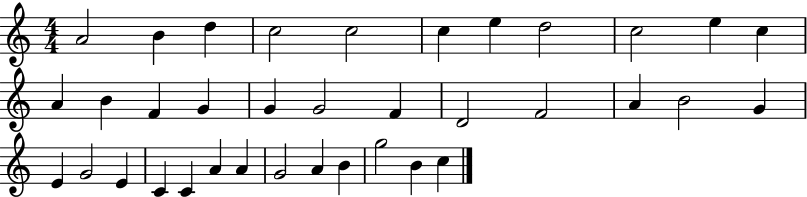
X:1
T:
M:4/4
L:1/8
K:C
A4 B2 d2 | c4 c4 | c2 e2 d4 | c4 e2 c2 |
A2 B2 F2 G2 | G2 G4 F2 | D4 F4 | A2 B4 G2 |
E2 G4 E2 | C2 C2 A2 A2 | G4 A2 B2 | g4 B2 c2 |]